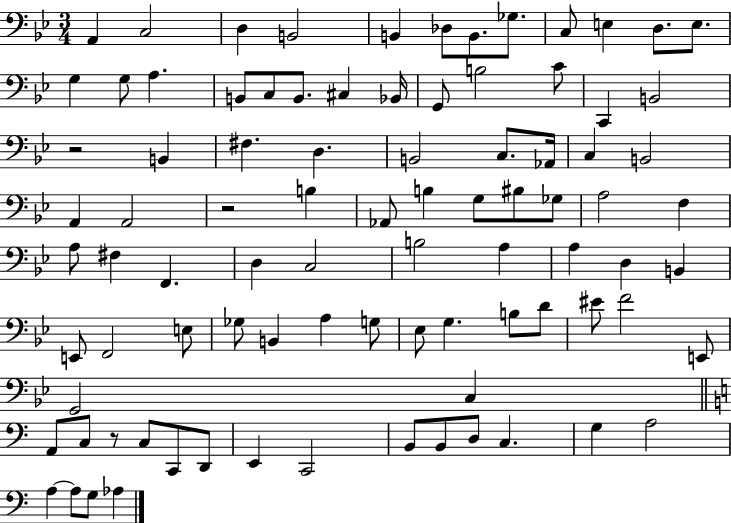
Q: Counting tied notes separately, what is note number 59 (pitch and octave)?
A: A3